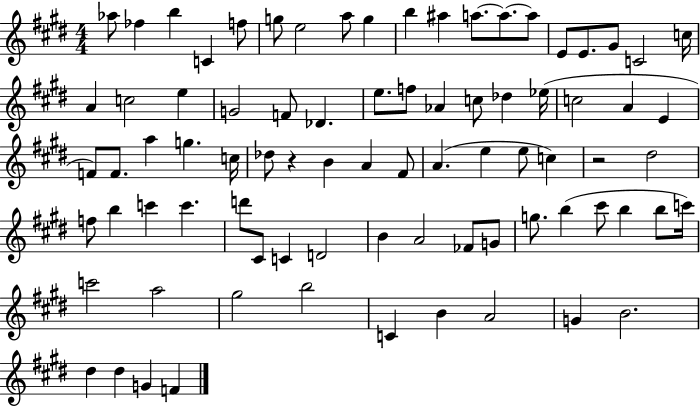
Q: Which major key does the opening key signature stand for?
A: E major